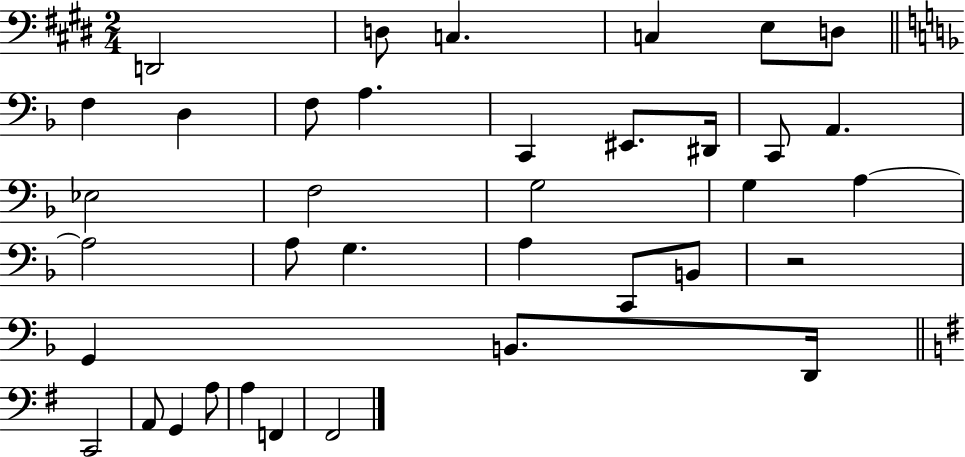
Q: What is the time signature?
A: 2/4